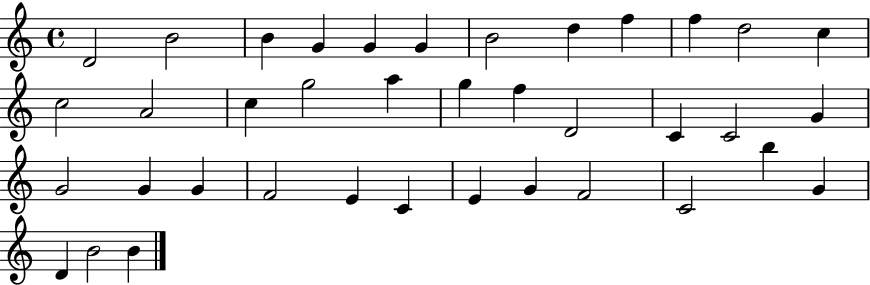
D4/h B4/h B4/q G4/q G4/q G4/q B4/h D5/q F5/q F5/q D5/h C5/q C5/h A4/h C5/q G5/h A5/q G5/q F5/q D4/h C4/q C4/h G4/q G4/h G4/q G4/q F4/h E4/q C4/q E4/q G4/q F4/h C4/h B5/q G4/q D4/q B4/h B4/q